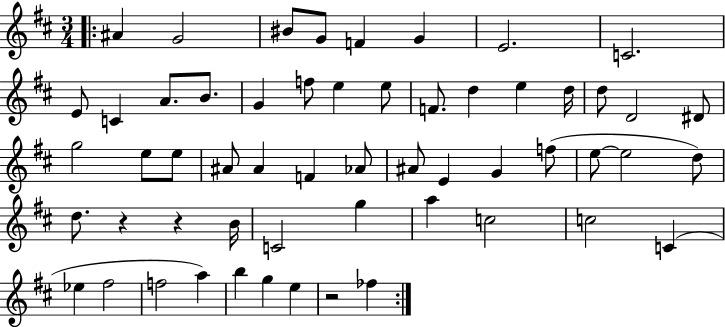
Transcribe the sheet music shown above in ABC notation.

X:1
T:
M:3/4
L:1/8
K:D
|: ^A2 G4 | ^B G =F2 G2 | E6 | =C6 |
E =C2 A3/2 B3/2 | G2 =f e2 e | =F3/2 d2 e2 d/2 | d D4 ^D |
g4 e e | ^A ^A2 =F2 _A | ^A E2 G2 (=f | e- e4 d) |
d3/2 z2 z2 B/2 | =C4 g2 | a2 =c4 | =c4 (=C2 |
_e2 f4 | =f4 a2) | b2 g2 e2 | z4 _f2 :|